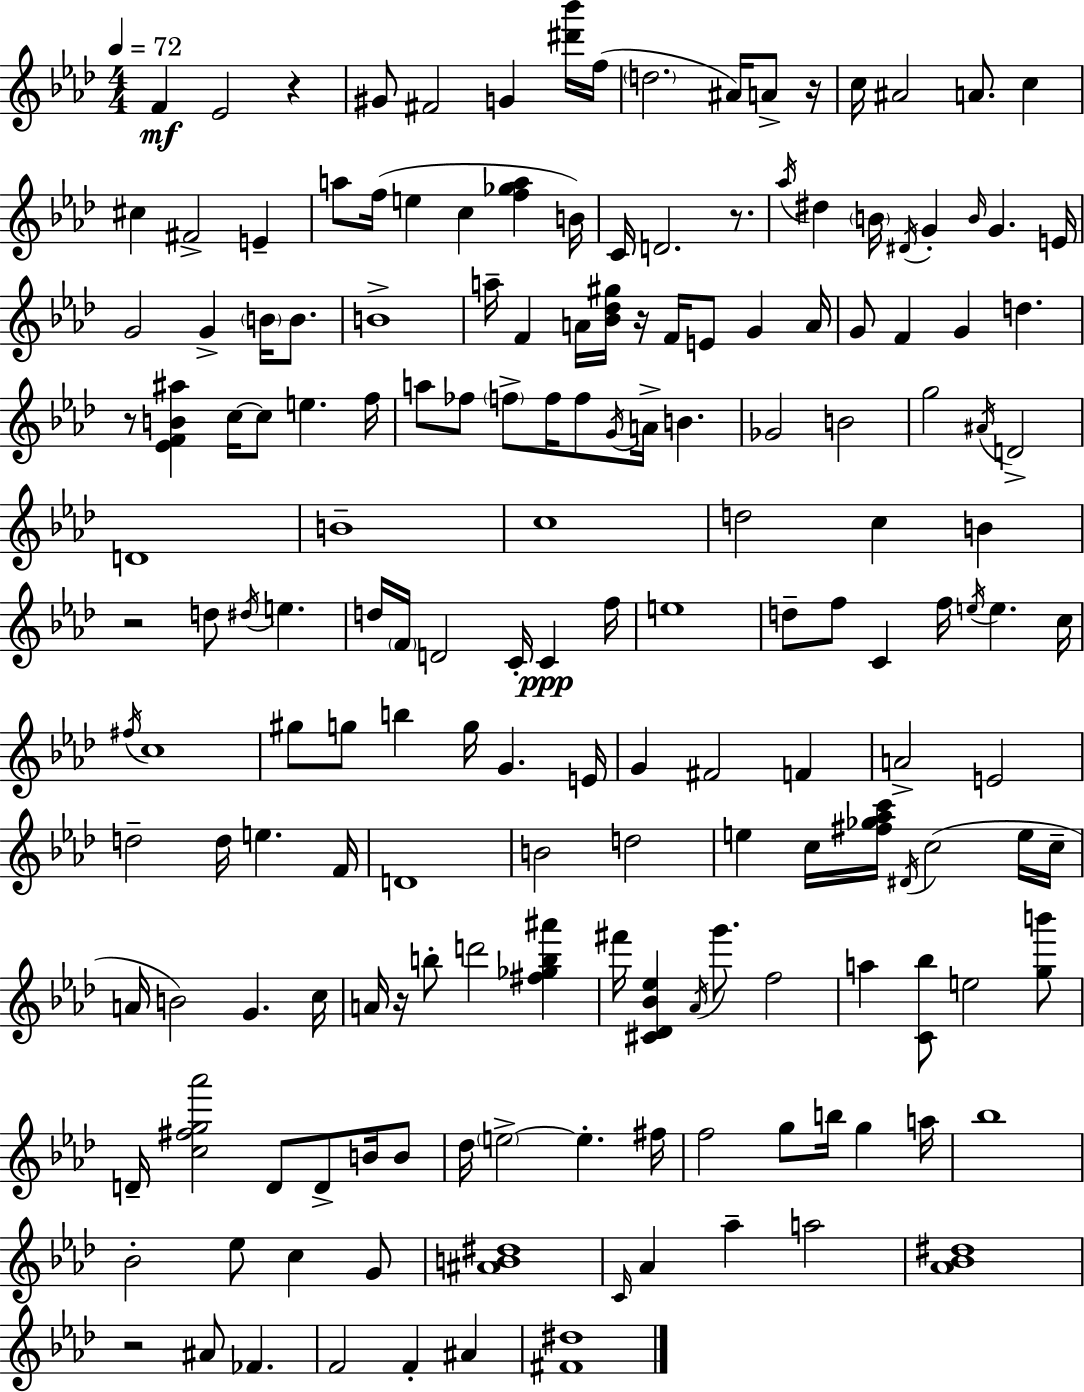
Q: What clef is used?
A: treble